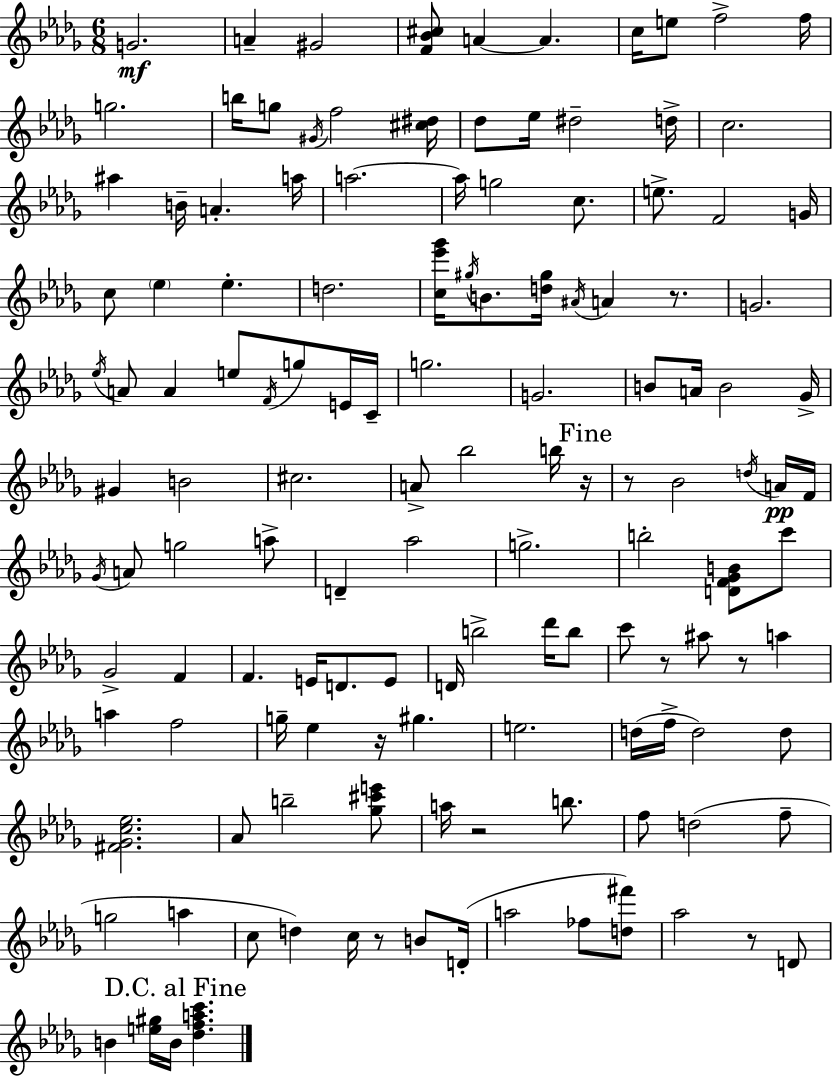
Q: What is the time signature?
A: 6/8